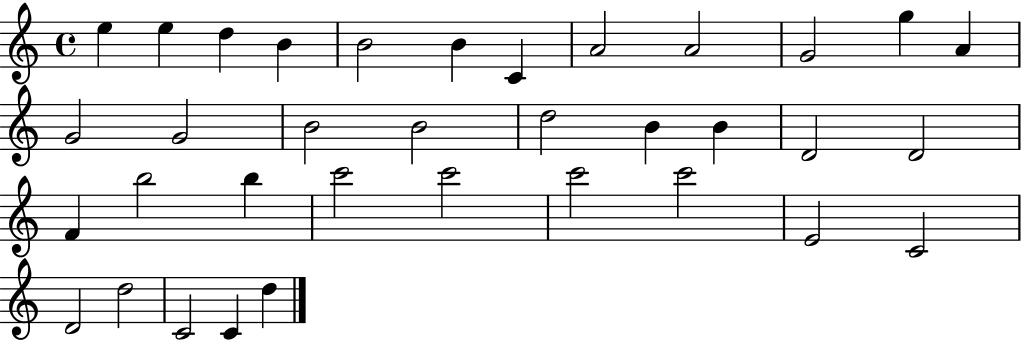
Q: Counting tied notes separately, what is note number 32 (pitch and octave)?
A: D5